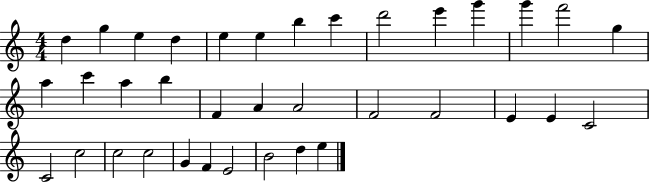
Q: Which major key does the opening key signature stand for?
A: C major